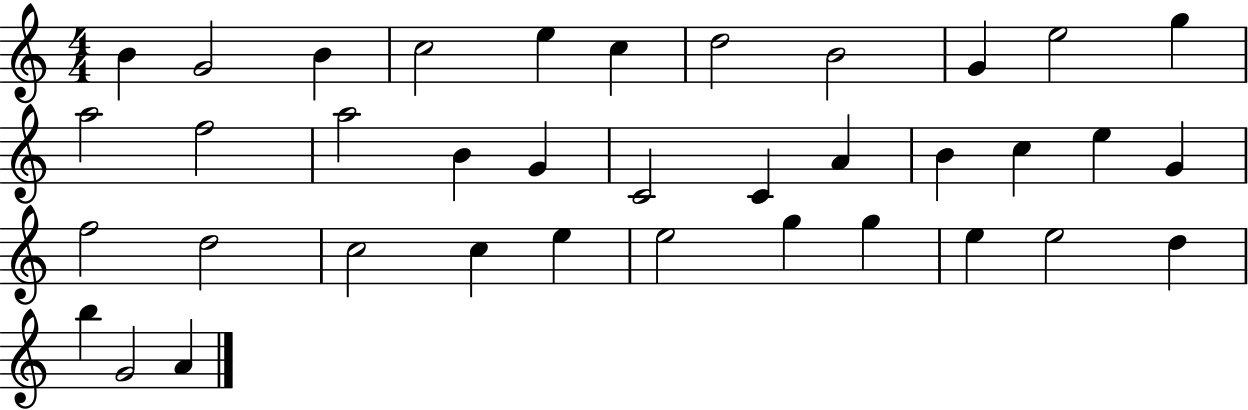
X:1
T:
M:4/4
L:1/8
K:C
B2 G4 B2 | c4 e2 c2 | d4 B4 | G2 e4 g2 |
a4 f4 | a4 B2 G2 | C4 C2 A2 | B2 c2 e2 G2 |
f4 d4 | c4 c2 e2 | e4 g2 g2 | e2 e4 d2 |
b2 G4 A2 |]